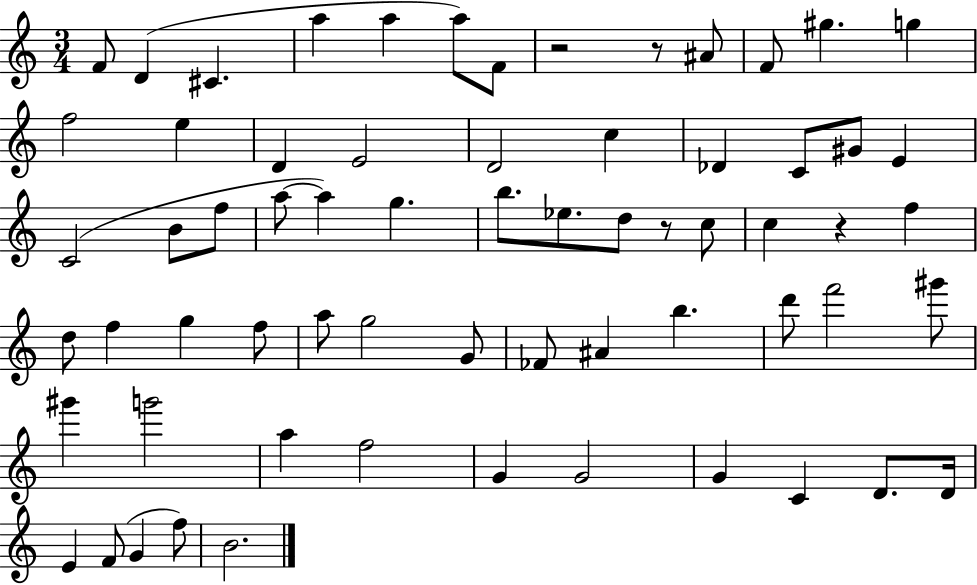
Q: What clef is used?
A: treble